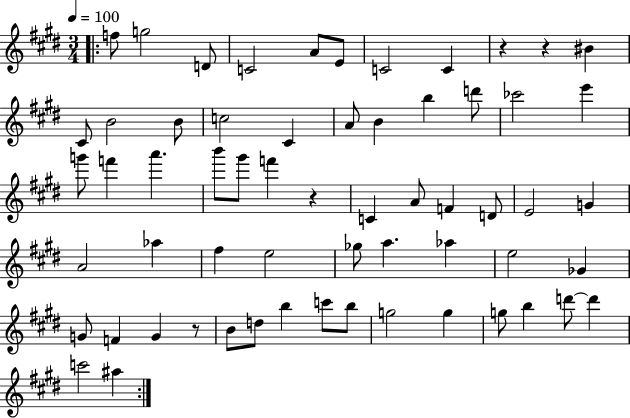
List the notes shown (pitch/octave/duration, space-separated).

F5/e G5/h D4/e C4/h A4/e E4/e C4/h C4/q R/q R/q B#4/q C#4/e B4/h B4/e C5/h C#4/q A4/e B4/q B5/q D6/e Cb6/h E6/q G6/e F6/q A6/q. B6/e G#6/e F6/q R/q C4/q A4/e F4/q D4/e E4/h G4/q A4/h Ab5/q F#5/q E5/h Gb5/e A5/q. Ab5/q E5/h Gb4/q G4/e F4/q G4/q R/e B4/e D5/e B5/q C6/e B5/e G5/h G5/q G5/e B5/q D6/e D6/q C6/h A#5/q